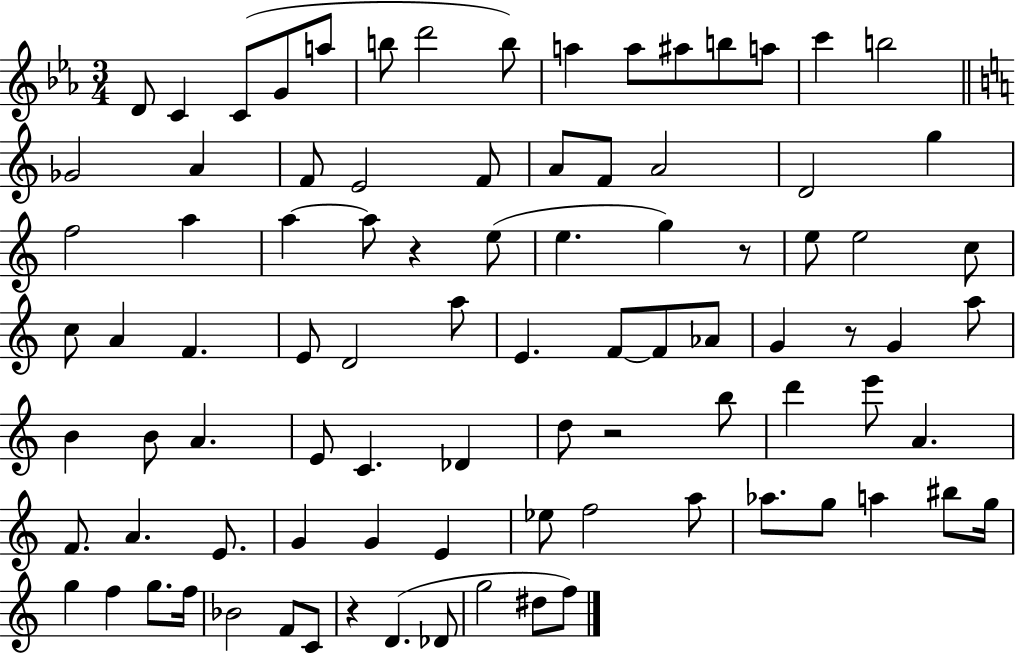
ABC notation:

X:1
T:
M:3/4
L:1/8
K:Eb
D C2 (C G =a | =b d'4 =b) | =a2 =a ^a =b =a | c'2 =b4 ||
K:C
_G4 A2 | F E4 F | A F A4 | D4 g2 |
f4 a2 | a2- a z2 (e | e3 g2) z | e e4 c |
c A2 F3 | E D4 a | E3 F- F _A | G2 z G2 a |
B2 B A3 | E C3 _D2 | d z4 b | d'2 e' A3 |
F3/2 A3 E3/2 | G2 G2 E2 | _e f4 a | _a3/2 g =a2 ^b g/2 |
g2 f2 g3/2 f/2 | _B4 F C | z2 (D3 _D | g4 ^d f) |]